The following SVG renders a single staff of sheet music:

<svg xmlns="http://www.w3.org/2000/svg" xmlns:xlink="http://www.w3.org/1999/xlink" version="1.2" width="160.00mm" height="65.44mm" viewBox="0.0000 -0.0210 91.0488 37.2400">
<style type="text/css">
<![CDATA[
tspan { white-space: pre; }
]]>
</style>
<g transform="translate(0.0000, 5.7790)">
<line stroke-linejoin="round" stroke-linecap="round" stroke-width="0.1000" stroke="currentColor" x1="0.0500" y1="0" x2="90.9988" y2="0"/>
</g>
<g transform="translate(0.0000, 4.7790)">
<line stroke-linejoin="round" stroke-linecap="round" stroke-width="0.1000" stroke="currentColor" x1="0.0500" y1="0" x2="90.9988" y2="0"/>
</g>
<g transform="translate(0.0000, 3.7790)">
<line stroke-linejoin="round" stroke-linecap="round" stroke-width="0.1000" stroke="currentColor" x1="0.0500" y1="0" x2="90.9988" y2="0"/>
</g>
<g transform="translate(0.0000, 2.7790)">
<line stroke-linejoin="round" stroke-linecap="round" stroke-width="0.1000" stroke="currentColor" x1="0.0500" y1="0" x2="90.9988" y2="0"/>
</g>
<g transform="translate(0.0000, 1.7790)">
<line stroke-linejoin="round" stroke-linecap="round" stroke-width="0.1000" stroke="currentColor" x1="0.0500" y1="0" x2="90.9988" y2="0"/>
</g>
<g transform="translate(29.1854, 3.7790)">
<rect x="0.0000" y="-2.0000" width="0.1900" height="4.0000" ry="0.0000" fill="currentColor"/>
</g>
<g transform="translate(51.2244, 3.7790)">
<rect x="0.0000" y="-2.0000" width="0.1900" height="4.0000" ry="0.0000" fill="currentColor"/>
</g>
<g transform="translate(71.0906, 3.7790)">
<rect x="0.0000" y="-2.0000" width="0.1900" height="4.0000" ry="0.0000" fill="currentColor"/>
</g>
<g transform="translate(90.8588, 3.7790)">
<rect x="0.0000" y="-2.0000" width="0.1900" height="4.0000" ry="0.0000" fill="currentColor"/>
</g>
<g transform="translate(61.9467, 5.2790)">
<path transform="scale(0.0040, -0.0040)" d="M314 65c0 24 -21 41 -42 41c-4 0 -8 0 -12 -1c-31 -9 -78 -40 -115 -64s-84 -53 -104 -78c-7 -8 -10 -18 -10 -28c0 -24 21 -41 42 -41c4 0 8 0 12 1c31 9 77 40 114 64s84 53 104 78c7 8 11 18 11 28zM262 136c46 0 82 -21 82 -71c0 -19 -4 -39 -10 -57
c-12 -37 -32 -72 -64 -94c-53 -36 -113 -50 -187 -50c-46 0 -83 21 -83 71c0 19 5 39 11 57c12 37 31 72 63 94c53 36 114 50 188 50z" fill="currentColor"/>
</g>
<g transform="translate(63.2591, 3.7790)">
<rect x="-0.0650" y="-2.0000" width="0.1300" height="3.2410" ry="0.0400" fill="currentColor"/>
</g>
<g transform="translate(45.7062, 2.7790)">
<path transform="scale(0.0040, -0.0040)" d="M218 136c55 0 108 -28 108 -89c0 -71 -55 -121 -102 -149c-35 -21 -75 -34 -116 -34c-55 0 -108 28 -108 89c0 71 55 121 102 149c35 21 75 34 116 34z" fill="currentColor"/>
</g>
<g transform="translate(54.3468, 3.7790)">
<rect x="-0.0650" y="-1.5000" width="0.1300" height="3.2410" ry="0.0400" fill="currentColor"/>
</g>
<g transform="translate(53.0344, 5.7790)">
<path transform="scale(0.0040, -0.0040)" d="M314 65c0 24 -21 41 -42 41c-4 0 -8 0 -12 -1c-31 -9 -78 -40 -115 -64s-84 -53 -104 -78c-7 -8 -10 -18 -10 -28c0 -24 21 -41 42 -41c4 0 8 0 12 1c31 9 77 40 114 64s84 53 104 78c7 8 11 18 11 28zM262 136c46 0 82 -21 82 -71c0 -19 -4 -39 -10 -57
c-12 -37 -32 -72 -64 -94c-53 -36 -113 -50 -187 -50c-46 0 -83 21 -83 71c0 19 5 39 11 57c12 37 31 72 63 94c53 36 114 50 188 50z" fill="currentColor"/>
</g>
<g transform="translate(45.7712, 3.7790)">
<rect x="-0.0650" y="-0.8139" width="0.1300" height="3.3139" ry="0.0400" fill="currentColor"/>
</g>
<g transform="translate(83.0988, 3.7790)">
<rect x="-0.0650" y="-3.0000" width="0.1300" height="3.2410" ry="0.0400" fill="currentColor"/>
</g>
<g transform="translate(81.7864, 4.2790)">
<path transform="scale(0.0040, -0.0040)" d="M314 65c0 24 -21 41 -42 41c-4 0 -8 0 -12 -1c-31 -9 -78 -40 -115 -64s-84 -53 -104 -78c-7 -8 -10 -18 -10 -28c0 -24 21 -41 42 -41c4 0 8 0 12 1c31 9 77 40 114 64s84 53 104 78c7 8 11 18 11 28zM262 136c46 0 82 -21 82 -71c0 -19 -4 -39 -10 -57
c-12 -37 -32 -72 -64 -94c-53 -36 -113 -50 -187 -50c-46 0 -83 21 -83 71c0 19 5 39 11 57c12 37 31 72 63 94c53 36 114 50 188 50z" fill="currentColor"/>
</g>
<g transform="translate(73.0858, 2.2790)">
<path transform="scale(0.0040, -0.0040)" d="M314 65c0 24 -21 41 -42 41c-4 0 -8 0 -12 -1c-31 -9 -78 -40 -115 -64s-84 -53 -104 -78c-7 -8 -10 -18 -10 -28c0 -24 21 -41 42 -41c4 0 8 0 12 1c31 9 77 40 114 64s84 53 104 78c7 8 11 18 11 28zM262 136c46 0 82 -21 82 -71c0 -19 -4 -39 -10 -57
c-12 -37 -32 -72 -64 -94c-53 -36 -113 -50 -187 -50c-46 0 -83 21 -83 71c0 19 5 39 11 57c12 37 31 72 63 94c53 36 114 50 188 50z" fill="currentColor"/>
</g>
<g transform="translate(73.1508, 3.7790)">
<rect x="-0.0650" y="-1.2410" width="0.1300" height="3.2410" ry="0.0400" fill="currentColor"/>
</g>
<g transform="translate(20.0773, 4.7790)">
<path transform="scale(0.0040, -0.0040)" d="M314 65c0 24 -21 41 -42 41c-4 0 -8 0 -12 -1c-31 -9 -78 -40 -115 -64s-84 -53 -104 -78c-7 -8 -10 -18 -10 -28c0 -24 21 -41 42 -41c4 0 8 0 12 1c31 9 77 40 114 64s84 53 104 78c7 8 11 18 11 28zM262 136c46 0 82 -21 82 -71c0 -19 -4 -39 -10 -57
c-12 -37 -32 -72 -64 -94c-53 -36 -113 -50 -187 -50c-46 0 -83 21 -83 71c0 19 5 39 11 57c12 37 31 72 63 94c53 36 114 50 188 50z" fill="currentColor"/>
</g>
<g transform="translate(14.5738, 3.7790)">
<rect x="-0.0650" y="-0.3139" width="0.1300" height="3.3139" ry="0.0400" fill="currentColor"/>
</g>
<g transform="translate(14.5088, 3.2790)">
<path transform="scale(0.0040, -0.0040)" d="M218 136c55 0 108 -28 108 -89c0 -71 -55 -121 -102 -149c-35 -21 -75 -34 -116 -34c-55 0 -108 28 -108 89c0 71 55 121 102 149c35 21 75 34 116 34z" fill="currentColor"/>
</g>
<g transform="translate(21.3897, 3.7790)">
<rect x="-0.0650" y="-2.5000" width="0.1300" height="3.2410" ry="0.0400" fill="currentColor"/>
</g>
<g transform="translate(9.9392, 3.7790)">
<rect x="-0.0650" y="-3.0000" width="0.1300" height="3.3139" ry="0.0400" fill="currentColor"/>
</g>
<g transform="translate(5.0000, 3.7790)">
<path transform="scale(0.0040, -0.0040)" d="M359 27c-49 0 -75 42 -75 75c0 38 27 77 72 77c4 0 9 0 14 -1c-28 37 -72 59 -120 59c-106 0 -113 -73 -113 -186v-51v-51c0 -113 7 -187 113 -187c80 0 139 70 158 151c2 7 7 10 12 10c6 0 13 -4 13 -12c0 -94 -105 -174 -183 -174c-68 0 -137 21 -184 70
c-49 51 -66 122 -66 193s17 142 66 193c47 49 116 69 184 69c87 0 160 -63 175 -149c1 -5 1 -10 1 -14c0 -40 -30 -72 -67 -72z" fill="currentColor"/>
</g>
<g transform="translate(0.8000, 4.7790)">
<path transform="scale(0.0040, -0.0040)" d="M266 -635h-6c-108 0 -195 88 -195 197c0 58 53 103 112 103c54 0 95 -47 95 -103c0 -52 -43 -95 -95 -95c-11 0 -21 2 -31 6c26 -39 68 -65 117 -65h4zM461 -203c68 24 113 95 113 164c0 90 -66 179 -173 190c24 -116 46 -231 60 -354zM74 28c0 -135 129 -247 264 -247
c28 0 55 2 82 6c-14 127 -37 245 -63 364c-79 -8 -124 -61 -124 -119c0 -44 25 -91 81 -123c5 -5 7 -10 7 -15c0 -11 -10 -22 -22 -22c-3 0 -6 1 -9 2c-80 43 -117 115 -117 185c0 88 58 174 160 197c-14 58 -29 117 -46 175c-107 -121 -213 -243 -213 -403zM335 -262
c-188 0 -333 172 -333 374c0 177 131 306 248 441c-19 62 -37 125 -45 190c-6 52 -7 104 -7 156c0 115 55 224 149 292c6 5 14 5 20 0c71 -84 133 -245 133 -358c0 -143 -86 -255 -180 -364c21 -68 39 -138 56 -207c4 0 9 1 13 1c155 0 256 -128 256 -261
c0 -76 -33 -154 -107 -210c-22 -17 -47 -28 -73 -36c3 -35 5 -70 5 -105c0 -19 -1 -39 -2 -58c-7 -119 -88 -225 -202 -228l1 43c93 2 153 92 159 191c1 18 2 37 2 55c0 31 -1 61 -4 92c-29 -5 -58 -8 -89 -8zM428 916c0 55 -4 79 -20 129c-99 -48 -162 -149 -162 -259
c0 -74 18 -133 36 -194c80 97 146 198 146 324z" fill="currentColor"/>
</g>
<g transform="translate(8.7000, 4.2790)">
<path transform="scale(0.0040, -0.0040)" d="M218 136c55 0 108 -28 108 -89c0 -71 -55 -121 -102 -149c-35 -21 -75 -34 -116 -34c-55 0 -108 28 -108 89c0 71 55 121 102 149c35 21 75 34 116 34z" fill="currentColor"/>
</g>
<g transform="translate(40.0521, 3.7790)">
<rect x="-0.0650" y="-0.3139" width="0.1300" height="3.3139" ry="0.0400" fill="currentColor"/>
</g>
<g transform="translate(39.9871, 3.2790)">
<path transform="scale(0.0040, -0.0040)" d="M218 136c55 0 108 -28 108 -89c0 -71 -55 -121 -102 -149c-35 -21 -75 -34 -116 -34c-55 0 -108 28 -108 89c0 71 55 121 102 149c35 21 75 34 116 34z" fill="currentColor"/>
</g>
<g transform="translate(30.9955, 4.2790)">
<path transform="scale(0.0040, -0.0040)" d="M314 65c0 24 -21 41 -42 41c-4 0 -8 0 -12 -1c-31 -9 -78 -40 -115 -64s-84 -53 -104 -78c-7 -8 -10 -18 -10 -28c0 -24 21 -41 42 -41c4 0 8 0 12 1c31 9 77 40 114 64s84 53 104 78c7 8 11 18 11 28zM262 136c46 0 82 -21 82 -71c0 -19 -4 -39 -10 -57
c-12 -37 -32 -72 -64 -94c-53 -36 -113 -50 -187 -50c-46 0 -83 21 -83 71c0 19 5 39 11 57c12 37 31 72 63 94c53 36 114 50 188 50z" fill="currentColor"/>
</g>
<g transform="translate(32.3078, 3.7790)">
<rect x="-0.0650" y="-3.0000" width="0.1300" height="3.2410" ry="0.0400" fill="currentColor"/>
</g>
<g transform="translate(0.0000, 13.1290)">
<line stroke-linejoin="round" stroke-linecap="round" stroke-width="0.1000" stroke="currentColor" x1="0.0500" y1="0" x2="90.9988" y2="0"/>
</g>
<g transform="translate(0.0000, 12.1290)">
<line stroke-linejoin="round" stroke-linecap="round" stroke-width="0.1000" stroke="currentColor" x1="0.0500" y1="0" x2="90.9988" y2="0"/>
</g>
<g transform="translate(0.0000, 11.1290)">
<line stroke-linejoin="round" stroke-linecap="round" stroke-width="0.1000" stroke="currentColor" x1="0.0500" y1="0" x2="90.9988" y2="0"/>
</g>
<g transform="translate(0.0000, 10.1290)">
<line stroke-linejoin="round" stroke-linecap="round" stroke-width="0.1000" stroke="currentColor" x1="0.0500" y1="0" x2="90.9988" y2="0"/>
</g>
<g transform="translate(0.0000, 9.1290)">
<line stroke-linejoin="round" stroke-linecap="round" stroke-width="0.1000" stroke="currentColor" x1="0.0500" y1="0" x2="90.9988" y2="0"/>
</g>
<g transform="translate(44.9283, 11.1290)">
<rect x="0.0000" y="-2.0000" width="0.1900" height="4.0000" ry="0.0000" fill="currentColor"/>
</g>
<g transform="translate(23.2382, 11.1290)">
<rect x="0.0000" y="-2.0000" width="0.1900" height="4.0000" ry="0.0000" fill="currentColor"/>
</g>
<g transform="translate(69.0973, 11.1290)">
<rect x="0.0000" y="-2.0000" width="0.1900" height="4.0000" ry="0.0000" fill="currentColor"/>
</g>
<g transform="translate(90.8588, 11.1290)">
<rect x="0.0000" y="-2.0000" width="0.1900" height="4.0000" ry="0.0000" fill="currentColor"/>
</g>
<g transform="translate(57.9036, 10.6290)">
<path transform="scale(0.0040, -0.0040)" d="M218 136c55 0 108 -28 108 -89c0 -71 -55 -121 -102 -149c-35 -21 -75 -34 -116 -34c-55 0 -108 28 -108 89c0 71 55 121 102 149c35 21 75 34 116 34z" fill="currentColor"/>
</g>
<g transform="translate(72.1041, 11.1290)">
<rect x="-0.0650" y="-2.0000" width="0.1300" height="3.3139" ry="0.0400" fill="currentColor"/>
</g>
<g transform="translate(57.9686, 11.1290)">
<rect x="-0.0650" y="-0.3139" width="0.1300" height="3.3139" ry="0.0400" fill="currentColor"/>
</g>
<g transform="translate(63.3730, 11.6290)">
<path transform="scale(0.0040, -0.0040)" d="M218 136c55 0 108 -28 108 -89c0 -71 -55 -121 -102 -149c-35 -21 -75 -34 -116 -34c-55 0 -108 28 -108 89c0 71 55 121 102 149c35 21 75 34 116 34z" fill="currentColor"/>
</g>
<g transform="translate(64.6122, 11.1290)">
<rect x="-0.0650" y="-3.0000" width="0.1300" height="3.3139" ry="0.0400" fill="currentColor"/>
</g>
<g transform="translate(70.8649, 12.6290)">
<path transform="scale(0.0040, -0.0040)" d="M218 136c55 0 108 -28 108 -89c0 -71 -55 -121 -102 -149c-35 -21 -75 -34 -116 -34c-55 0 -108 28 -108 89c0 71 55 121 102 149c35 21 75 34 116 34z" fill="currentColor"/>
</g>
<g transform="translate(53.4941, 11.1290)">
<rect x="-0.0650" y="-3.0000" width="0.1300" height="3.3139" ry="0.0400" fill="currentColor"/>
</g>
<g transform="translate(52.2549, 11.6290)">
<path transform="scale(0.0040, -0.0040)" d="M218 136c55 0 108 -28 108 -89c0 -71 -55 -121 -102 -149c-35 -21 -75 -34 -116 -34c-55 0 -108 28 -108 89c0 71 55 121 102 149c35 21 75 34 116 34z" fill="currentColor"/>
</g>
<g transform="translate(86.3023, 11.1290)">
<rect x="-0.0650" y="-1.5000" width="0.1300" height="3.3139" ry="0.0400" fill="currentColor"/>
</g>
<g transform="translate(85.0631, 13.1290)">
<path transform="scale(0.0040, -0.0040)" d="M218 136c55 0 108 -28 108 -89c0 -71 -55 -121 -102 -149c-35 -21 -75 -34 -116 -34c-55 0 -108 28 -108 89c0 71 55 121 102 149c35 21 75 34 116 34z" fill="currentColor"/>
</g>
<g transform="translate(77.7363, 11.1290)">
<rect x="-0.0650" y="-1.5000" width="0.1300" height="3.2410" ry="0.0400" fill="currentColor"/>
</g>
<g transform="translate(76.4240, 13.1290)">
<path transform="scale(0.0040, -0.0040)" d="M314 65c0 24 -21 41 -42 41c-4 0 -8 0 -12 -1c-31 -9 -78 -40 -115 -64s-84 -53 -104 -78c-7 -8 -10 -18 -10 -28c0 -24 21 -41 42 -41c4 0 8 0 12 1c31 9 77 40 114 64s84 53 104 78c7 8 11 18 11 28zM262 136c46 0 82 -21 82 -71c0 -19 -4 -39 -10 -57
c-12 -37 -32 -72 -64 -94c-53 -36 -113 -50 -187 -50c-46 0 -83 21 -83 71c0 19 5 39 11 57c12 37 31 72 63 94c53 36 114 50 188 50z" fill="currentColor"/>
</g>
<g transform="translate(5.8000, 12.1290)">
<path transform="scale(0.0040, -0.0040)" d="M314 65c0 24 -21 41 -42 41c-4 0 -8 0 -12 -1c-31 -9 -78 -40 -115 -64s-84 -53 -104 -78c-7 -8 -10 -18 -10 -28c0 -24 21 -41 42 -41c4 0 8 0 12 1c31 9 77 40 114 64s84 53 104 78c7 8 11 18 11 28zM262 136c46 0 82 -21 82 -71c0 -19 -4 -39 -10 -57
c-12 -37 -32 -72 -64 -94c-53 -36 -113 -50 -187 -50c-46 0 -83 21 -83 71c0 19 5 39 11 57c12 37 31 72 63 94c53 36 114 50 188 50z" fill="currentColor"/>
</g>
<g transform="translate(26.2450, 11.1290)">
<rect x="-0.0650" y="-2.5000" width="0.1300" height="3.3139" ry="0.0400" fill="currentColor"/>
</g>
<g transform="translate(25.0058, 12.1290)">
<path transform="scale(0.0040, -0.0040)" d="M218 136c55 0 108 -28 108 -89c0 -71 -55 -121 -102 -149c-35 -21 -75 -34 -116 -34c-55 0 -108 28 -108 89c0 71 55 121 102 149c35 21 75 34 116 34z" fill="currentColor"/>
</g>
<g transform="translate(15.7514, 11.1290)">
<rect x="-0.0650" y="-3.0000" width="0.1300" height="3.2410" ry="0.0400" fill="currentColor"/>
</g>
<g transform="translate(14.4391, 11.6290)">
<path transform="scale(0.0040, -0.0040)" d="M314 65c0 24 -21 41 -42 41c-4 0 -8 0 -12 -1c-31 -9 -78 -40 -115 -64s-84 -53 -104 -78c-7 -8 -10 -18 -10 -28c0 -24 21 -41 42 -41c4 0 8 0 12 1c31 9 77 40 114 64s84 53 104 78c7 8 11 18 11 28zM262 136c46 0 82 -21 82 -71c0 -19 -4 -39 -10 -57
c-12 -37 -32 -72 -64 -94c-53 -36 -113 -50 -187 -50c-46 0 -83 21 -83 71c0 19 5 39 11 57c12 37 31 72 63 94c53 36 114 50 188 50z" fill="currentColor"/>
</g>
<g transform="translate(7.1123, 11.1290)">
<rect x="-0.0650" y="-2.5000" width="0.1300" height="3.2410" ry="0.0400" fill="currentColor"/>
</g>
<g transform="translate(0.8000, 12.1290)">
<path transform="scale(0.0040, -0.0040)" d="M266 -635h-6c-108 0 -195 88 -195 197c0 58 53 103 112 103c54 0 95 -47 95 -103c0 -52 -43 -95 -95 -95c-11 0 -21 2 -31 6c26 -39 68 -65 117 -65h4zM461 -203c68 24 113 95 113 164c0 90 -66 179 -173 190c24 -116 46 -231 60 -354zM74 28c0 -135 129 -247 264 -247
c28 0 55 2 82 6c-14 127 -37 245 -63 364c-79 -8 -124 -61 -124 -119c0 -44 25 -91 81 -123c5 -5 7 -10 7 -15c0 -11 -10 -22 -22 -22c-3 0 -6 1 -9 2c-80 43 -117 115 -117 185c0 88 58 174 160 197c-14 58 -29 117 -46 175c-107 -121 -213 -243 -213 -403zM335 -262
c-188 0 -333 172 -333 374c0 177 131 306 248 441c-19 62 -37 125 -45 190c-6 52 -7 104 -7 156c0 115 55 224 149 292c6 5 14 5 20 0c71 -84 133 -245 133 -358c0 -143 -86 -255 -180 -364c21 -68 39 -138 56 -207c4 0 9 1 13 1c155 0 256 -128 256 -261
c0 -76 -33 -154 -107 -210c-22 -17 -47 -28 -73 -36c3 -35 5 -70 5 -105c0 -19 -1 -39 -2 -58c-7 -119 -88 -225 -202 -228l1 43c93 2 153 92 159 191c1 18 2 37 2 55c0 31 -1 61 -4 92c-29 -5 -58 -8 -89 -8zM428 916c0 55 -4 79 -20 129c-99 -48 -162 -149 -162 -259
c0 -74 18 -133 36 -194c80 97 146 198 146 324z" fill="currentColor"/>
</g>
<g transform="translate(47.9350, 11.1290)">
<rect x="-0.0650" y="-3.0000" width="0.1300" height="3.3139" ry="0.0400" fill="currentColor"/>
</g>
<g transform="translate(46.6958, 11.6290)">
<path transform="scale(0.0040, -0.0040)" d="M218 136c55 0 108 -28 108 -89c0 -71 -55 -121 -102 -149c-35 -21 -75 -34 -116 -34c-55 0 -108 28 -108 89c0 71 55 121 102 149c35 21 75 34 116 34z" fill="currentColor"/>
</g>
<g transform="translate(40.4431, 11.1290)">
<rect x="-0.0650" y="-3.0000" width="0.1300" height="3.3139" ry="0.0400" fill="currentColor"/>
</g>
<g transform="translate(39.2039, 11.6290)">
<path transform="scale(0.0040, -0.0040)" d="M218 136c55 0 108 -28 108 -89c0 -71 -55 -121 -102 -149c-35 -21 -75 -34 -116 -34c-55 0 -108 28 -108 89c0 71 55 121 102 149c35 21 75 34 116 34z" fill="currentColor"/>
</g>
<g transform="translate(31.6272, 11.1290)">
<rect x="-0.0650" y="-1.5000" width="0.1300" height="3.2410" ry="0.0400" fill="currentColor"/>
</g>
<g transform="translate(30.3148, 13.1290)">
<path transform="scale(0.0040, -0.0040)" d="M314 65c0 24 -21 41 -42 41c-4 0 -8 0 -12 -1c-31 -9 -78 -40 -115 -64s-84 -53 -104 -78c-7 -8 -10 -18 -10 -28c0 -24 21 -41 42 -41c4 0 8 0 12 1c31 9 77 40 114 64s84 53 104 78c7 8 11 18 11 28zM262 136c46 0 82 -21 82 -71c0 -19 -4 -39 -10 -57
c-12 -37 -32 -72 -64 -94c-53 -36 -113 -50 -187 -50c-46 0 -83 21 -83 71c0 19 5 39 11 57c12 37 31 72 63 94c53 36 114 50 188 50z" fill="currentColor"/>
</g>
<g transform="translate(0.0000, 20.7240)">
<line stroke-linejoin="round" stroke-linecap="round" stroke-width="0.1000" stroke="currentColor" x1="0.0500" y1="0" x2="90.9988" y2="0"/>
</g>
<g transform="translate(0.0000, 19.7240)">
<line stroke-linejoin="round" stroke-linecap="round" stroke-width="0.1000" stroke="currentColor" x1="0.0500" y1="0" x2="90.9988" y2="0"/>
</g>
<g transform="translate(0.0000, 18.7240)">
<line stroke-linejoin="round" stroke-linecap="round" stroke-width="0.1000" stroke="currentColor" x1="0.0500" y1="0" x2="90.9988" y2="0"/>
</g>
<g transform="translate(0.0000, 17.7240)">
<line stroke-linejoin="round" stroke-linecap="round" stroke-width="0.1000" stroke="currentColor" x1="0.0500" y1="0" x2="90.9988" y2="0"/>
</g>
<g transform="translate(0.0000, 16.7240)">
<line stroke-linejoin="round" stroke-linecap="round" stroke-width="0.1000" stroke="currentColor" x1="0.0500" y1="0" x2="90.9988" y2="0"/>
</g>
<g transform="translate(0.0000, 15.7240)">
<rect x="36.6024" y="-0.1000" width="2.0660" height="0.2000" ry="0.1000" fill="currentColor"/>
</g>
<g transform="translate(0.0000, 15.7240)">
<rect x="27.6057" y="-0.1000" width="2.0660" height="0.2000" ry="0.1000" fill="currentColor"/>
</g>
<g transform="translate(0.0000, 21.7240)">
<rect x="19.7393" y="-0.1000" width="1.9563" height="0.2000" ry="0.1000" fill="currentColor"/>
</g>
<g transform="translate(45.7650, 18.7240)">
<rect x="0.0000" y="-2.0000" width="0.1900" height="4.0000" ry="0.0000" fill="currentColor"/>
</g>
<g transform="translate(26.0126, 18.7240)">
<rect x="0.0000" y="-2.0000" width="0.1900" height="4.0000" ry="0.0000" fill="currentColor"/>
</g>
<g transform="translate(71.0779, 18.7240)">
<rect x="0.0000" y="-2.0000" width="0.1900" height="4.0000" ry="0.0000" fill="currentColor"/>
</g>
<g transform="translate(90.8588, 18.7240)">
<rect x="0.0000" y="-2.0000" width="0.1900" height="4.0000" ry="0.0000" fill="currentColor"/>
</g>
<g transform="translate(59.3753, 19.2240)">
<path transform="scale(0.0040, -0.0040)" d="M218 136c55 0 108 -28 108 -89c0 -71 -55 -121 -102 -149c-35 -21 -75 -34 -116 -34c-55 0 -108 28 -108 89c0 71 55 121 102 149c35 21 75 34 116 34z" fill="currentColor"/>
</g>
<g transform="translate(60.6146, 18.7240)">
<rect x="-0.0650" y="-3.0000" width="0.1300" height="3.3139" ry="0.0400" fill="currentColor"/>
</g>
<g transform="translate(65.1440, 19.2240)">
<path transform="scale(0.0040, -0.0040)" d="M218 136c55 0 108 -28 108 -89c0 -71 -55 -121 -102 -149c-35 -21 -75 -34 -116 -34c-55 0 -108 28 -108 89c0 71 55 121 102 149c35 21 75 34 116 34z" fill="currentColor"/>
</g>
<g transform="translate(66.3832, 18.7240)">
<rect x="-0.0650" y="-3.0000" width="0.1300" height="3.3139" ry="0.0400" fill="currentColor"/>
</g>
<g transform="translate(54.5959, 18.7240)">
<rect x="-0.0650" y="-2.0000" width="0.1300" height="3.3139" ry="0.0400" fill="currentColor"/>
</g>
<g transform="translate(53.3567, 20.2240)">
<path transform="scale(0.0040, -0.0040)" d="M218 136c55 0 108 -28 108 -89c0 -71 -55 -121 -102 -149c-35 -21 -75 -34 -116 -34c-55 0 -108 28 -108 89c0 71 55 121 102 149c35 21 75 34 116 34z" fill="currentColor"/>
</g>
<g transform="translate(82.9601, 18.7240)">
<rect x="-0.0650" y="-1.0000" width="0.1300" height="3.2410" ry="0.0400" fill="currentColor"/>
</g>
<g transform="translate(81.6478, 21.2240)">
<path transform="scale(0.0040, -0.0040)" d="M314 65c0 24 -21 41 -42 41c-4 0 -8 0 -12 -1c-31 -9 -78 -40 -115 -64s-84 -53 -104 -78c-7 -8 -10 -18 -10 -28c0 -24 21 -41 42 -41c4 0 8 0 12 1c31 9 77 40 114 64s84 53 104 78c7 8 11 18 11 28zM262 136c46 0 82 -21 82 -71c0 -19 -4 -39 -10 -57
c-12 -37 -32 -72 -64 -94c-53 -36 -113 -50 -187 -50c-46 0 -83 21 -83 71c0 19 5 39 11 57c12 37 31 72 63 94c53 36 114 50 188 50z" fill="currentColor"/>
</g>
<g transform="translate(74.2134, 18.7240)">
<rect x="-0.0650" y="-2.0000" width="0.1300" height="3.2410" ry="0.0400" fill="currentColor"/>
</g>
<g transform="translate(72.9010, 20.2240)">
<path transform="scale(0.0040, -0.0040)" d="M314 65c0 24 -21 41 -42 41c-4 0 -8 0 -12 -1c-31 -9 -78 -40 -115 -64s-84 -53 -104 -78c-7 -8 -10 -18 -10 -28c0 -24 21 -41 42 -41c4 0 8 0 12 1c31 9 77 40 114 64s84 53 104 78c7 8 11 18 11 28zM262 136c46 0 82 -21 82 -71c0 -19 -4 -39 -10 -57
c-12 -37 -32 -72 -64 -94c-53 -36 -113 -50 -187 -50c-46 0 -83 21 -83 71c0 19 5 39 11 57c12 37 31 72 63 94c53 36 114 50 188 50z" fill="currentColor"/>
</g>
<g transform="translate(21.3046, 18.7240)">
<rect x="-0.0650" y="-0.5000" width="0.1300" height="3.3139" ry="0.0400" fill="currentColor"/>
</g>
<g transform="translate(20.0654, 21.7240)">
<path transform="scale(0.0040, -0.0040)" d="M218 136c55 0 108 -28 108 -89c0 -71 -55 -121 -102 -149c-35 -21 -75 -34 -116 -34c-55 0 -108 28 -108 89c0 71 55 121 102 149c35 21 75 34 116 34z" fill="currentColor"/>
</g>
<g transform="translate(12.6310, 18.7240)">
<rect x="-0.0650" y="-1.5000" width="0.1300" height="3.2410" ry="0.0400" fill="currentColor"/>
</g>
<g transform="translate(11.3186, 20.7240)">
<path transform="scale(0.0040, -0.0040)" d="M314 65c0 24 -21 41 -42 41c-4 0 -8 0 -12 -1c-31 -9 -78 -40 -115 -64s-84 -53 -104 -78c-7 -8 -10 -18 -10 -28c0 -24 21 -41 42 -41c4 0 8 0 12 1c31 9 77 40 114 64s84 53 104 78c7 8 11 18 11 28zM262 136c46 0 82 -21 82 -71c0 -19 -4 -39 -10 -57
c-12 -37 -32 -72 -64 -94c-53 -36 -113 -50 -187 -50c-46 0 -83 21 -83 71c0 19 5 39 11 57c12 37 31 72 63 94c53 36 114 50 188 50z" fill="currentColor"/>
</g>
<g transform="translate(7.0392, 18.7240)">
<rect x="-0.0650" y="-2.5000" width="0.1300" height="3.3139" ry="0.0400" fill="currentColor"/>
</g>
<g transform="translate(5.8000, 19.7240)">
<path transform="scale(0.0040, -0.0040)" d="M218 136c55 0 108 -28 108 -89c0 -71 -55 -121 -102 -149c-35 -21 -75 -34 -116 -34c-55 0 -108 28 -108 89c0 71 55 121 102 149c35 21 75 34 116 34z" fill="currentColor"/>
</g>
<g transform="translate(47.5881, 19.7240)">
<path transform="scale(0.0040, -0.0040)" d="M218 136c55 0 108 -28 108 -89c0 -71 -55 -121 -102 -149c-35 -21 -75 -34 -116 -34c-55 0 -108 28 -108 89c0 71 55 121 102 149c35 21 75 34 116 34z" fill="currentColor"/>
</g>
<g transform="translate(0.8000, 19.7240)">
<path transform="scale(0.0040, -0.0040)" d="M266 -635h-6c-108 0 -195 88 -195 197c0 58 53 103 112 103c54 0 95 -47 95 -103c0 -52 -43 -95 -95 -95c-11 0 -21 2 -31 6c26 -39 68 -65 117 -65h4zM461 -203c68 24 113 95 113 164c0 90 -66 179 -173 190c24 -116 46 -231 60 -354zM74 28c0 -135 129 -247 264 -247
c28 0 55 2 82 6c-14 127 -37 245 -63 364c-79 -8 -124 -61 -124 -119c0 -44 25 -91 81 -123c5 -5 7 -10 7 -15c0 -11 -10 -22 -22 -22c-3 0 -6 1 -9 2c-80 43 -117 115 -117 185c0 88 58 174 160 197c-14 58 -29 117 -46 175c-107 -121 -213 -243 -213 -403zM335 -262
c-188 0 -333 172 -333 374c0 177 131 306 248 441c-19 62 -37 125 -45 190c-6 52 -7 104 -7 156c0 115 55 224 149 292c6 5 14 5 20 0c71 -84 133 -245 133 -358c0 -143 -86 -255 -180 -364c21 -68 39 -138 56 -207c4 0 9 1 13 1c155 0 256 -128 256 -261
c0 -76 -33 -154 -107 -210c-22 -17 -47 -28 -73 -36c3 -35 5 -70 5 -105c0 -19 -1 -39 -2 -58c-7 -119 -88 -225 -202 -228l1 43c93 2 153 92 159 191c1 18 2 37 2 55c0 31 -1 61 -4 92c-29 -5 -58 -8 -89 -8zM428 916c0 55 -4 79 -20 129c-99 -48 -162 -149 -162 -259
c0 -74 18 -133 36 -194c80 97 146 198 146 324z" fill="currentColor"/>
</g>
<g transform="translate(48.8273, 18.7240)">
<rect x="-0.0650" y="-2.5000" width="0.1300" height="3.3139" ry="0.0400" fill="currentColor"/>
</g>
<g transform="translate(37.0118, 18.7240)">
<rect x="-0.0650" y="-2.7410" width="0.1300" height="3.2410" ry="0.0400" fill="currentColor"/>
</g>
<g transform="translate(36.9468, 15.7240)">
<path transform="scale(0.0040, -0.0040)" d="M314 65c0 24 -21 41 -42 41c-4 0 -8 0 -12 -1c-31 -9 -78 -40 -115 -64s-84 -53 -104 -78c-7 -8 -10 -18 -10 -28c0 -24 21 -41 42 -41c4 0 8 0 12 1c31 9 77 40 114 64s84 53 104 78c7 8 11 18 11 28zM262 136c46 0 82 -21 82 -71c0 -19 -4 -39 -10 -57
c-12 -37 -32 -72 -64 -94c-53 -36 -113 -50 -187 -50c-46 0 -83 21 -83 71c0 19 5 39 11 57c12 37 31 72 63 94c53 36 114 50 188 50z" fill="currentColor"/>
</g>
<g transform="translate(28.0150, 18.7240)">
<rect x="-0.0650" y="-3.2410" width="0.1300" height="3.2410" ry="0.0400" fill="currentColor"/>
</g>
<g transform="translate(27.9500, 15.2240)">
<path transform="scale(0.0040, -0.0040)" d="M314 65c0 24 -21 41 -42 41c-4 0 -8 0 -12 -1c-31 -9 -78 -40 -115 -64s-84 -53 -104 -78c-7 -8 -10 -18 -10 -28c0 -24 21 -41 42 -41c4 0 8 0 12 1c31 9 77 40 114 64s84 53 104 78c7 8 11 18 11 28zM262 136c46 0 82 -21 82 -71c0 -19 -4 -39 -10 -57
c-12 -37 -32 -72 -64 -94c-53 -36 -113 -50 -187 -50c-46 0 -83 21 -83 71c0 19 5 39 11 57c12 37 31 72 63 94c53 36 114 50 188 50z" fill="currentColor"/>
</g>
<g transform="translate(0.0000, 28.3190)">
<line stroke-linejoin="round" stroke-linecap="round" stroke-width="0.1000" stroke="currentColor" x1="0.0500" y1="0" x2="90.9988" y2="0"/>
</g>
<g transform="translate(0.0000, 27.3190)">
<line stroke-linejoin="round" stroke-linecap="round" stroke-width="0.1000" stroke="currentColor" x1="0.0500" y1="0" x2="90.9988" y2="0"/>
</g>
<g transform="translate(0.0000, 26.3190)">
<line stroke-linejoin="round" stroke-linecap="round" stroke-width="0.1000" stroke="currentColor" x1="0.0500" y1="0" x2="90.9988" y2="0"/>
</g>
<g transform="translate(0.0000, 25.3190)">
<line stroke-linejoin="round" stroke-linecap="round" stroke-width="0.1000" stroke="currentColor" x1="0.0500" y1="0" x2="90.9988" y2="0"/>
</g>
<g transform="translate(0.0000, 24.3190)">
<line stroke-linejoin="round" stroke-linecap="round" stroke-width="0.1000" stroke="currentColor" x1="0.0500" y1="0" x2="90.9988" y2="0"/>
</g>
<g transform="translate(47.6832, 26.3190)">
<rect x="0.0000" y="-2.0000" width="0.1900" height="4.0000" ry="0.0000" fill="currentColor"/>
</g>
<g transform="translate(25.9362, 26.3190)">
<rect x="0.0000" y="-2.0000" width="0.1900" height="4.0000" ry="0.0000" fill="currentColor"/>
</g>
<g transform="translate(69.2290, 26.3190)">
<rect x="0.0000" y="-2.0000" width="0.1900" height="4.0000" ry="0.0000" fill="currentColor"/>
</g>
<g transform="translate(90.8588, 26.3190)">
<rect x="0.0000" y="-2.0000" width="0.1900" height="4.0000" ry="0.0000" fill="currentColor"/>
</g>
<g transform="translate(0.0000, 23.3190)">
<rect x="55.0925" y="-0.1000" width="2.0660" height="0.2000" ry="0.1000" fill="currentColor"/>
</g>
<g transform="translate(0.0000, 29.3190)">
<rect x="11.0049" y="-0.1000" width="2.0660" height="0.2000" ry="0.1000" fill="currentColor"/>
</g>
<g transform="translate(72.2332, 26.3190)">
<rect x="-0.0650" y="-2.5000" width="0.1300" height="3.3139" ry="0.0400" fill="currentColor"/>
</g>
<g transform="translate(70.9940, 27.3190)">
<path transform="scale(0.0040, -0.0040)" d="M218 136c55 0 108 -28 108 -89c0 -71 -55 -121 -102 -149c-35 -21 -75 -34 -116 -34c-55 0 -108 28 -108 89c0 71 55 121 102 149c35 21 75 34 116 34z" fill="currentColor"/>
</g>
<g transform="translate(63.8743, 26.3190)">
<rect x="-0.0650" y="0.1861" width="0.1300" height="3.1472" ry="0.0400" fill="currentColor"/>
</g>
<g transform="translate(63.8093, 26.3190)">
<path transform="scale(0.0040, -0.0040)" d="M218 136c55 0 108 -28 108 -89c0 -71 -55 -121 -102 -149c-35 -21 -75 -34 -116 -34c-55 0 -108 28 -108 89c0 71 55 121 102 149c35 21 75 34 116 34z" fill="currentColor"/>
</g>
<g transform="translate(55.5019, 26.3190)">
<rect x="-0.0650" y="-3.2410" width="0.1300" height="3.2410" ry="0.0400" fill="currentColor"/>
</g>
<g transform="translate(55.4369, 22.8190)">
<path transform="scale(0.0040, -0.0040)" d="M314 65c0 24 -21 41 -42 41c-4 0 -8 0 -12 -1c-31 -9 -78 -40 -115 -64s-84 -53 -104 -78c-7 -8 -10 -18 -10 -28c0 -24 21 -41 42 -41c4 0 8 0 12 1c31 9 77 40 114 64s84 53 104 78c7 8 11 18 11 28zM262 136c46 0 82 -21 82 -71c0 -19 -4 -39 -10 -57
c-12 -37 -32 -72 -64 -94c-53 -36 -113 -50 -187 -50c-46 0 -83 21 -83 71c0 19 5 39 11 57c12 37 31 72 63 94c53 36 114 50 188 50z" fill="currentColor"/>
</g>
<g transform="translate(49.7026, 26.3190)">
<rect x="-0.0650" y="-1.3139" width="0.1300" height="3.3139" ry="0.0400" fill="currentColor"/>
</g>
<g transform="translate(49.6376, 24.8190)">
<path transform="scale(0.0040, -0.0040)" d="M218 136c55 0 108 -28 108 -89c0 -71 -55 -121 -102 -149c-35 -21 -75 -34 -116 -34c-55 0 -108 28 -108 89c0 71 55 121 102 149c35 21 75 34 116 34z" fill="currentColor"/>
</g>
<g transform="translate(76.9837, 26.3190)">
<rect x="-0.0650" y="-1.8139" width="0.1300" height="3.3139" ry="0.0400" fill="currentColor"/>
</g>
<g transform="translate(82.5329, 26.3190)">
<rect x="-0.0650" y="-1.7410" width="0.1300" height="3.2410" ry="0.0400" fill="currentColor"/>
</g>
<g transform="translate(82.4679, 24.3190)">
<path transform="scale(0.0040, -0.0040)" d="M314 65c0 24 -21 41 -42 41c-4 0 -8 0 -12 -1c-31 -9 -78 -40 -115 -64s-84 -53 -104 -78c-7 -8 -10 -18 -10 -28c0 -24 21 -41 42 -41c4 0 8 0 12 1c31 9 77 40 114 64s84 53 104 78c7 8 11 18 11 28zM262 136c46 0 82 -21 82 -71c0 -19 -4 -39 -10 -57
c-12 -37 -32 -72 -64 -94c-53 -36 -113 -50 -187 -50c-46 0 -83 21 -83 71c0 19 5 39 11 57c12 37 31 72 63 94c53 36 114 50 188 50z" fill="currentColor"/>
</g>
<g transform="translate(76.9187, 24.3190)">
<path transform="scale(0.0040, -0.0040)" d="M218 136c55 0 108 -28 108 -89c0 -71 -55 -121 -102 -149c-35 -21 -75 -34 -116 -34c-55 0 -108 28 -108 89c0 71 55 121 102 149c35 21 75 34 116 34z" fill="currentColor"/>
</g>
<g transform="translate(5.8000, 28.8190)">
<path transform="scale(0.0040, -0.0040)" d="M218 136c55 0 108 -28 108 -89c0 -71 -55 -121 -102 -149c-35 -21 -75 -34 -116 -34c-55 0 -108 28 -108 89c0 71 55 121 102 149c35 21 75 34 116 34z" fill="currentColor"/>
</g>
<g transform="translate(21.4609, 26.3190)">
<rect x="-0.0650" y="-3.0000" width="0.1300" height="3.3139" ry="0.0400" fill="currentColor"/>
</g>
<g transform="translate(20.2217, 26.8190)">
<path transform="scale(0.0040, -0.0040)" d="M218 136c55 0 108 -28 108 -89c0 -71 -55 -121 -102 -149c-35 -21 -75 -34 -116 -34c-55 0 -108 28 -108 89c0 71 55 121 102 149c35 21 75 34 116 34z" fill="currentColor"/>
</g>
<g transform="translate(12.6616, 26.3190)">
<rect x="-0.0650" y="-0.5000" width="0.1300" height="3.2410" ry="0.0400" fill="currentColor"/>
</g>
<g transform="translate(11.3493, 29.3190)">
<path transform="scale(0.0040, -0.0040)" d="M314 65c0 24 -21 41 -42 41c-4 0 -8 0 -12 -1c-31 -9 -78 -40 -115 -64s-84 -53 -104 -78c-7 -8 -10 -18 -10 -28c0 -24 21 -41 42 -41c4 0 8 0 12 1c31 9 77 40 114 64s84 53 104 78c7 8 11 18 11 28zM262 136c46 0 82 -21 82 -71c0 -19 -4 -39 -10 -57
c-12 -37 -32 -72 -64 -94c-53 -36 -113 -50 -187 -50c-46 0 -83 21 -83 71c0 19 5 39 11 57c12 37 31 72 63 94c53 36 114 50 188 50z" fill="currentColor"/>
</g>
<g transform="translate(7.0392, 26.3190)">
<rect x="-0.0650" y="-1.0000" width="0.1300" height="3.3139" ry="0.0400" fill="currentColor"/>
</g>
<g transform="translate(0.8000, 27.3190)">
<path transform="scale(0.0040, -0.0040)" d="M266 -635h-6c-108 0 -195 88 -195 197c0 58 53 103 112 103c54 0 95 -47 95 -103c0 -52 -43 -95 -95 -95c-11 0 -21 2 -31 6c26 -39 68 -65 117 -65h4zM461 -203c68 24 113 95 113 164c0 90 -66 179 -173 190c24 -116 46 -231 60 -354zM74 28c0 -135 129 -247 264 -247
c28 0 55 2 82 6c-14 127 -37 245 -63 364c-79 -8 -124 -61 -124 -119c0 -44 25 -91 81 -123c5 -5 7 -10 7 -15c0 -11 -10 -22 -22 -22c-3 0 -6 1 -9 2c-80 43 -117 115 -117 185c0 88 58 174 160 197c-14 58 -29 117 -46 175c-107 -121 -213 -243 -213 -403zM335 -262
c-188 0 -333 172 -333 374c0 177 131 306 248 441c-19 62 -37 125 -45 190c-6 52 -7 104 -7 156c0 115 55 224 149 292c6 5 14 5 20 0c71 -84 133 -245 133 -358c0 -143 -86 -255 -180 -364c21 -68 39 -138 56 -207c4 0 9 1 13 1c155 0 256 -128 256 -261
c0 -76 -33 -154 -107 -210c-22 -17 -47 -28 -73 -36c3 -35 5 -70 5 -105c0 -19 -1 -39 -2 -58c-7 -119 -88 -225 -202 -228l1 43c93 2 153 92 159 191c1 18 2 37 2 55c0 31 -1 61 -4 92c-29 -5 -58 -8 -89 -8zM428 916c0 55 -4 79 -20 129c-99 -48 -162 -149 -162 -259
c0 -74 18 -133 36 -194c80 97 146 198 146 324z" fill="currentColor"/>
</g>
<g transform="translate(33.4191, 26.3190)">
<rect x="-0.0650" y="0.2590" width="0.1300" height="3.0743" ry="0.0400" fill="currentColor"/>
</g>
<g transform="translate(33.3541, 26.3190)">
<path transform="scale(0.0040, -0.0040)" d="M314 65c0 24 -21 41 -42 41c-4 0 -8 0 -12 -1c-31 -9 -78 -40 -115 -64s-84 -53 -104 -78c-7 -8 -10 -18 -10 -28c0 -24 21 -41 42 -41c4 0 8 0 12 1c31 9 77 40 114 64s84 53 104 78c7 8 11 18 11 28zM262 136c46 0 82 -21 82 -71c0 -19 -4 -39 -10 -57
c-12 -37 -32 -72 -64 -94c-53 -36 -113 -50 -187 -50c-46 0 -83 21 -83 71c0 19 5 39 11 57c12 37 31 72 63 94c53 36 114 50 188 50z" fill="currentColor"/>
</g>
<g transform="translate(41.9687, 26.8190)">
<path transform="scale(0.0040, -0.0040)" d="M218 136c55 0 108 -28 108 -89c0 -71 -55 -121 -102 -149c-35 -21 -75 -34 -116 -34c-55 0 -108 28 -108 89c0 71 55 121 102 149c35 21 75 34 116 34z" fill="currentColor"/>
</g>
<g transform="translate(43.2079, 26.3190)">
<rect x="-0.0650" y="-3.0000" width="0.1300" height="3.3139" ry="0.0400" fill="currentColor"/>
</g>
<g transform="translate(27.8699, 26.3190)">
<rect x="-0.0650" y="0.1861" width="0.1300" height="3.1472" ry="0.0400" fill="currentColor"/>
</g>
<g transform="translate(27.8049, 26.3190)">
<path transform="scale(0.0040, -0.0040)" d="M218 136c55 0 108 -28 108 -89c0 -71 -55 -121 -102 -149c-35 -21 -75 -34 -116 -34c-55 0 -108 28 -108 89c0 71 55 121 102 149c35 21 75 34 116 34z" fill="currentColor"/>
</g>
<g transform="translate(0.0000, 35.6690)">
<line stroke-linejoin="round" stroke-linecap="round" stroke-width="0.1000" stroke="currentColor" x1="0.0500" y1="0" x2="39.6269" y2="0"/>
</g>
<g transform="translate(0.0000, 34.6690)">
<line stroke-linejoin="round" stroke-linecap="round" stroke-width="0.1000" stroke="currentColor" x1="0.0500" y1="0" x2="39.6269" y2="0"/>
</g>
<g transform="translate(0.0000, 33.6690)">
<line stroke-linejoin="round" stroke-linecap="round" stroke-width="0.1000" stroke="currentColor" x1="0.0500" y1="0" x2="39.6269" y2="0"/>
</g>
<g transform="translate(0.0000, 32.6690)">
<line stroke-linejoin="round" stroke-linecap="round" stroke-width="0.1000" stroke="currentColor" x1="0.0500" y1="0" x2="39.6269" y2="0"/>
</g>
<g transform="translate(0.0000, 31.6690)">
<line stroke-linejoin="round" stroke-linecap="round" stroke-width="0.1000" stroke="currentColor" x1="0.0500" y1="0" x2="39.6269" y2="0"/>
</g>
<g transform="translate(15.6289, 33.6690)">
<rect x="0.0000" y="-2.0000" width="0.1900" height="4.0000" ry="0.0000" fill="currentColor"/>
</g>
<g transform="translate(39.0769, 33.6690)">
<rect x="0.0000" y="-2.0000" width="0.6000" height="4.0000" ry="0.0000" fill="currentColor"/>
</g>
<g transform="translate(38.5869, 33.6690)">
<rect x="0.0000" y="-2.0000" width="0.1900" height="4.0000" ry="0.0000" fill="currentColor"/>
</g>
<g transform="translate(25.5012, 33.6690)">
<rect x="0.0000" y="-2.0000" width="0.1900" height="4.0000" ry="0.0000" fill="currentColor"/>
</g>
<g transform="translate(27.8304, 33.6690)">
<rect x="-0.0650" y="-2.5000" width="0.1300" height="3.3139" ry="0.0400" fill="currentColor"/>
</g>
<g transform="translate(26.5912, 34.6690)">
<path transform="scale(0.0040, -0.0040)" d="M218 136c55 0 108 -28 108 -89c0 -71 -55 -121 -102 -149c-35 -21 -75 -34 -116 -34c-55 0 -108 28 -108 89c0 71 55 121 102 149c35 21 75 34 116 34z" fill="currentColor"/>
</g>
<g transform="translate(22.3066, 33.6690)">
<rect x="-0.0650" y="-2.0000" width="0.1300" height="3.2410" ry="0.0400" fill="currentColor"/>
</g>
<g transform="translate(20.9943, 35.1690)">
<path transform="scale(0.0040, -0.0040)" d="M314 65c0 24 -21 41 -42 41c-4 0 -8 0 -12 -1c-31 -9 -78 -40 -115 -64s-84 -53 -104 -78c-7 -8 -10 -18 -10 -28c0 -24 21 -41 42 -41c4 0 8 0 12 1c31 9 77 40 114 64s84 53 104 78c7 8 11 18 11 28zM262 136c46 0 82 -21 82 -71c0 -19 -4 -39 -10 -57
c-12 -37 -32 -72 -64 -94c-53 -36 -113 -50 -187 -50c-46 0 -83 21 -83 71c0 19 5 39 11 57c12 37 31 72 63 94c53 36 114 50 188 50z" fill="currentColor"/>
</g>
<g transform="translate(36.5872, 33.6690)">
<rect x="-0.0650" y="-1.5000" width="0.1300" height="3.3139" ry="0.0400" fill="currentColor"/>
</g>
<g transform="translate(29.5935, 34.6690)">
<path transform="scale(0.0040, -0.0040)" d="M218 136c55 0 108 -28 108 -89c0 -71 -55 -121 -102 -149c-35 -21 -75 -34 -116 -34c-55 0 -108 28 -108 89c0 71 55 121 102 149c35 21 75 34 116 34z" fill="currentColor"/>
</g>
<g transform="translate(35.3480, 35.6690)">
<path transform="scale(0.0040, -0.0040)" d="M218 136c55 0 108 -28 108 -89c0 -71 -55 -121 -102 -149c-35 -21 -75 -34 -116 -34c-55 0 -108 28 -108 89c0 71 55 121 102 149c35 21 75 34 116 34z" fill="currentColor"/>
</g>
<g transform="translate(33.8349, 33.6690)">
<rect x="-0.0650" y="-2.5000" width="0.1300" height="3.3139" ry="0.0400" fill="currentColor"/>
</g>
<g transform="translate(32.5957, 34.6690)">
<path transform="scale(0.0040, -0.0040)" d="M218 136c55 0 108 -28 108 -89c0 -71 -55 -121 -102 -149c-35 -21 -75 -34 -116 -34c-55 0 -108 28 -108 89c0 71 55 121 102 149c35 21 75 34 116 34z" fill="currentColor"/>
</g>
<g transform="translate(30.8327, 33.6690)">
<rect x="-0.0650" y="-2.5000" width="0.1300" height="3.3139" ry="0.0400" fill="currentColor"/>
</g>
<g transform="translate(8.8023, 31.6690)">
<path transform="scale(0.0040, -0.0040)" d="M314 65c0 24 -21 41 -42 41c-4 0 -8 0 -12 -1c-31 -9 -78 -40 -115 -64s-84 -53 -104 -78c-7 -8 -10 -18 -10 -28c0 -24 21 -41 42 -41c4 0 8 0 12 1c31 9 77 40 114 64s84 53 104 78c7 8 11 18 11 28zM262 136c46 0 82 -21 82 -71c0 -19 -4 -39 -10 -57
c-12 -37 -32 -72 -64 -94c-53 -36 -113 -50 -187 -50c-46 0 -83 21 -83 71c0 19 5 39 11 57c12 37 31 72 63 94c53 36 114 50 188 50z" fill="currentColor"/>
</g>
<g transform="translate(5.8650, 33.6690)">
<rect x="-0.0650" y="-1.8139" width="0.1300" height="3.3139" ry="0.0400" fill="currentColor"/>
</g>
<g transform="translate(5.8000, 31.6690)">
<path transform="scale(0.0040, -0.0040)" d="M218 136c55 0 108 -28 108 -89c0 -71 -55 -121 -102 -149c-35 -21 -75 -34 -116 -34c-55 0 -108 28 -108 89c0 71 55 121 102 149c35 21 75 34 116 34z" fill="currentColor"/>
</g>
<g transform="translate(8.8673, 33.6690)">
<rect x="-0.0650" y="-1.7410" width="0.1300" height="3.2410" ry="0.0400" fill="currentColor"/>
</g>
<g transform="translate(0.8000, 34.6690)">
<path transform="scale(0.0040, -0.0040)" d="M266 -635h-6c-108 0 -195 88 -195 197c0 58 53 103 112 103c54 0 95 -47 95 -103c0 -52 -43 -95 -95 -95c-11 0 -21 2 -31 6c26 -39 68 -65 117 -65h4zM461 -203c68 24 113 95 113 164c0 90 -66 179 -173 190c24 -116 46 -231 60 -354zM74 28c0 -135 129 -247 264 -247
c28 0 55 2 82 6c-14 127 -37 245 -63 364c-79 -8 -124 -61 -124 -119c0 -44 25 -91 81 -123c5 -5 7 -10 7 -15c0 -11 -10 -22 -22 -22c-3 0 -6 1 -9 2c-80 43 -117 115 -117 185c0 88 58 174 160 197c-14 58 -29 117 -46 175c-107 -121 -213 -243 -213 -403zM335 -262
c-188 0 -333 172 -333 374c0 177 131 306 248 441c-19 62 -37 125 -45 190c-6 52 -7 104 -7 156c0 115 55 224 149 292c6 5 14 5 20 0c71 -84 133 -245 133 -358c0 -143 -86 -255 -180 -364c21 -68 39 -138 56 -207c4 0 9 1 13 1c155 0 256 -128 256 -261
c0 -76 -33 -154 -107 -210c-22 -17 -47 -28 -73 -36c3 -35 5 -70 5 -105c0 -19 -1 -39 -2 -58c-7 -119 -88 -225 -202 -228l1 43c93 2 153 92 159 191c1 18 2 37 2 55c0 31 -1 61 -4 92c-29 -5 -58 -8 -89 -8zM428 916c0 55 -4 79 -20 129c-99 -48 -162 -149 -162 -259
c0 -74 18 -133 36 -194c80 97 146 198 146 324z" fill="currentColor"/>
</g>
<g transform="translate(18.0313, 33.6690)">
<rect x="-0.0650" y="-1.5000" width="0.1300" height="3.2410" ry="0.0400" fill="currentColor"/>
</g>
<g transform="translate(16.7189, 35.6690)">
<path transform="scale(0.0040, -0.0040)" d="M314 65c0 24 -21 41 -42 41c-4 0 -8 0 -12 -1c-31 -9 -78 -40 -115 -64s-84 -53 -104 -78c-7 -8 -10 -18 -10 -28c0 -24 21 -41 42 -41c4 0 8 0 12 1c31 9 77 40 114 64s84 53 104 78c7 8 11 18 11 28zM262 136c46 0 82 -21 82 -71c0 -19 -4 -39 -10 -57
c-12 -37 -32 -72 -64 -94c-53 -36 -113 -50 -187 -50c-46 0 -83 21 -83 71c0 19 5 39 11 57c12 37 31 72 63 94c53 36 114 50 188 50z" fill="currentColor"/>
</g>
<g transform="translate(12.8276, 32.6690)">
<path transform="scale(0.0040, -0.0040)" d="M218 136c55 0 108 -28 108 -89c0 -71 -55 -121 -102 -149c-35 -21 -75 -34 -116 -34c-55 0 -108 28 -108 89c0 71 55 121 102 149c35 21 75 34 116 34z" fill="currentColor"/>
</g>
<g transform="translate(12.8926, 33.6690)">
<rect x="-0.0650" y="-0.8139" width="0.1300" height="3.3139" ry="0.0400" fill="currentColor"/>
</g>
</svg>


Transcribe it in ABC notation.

X:1
T:
M:C
L:1/8
K:C
A2 c2 G4 | A4 c2 d2 | E4 F4 | e4 A4 |
G4 A4 | G2 E4 A2 | A2 A2 c2 A2 | F2 E4 E2 |
G2 E4 C2 | b4 a4 | G2 F2 A2 A2 | F4 D4 |
D2 C4 A2 | B2 B4 A2 | e2 b4 B2 | G2 f2 f4 |
f2 f4 d2 | E4 F4 | G2 G2 G2 E2 |]